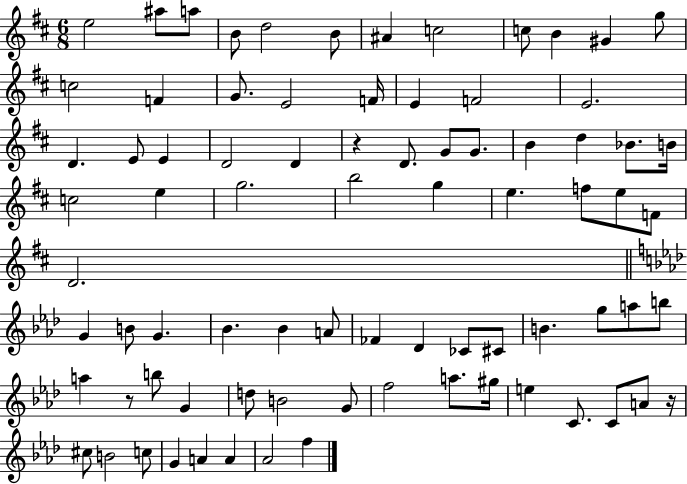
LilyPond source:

{
  \clef treble
  \numericTimeSignature
  \time 6/8
  \key d \major
  e''2 ais''8 a''8 | b'8 d''2 b'8 | ais'4 c''2 | c''8 b'4 gis'4 g''8 | \break c''2 f'4 | g'8. e'2 f'16 | e'4 f'2 | e'2. | \break d'4. e'8 e'4 | d'2 d'4 | r4 d'8. g'8 g'8. | b'4 d''4 bes'8. b'16 | \break c''2 e''4 | g''2. | b''2 g''4 | e''4. f''8 e''8 f'8 | \break d'2. | \bar "||" \break \key aes \major g'4 b'8 g'4. | bes'4. bes'4 a'8 | fes'4 des'4 ces'8 cis'8 | b'4. g''8 a''8 b''8 | \break a''4 r8 b''8 g'4 | d''8 b'2 g'8 | f''2 a''8. gis''16 | e''4 c'8. c'8 a'8 r16 | \break cis''8 b'2 c''8 | g'4 a'4 a'4 | aes'2 f''4 | \bar "|."
}